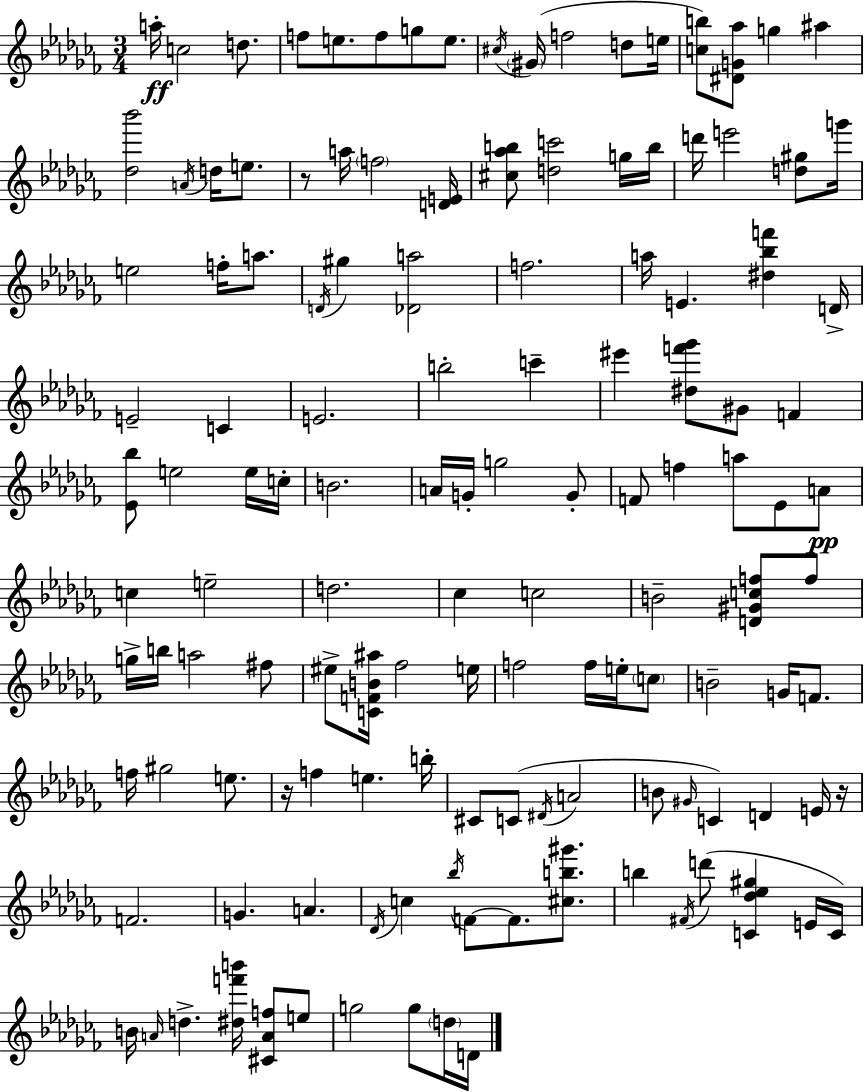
X:1
T:
M:3/4
L:1/8
K:Abm
!ff!.=a/2 =c4 =d3/2 | =f =e3/2 =f =g =e3/2 | {/^c/2} (^G/2 =f4 =d =e/2 | [=c=b]) [^D=Ga] =g2 ^a2 |
[db']4 {/=A/2} =d/2 =e3/2 | z =a/2 =f4 [=D=E]/2 | [^ca=b] [=d=c']4 =g/2 =b/2 | =d'/2 =e'4 [=d^g] =g'/2 |
=e4 .=f/2 =a3/2 | {/=D/2} ^g2 [_D=a]4 | =f6 | =a/2 =E3 [^db=f']2 !accent!=D/2 |
!tenuto!=E4 =C2 | =E6 | .=b4 !tenuto!=c'2 | ^e'2 [^d=f'g'] ^G =F2 |
[Eb] =e4 =e/2 .=c/2 | =B6 | =A/2 .=G/2 =g4 .=G | =F =f2 =a E !pp!=A |
=c2 !tenuto!=e4 | =d6 | c2 =c4 | !tenuto!=B4 [=D^G=c=f] =f |
!accent!=g/2 =b/2 =a4 ^f | !accent!^e [=C=F=B^a]/2 _f4 =e/2 | =f4 =f/2 .=e/2 =c | !tenuto!=B4 =G/2 =F3/2 |
=f/2 ^g4 =e3/2 | z/2 =f2 =e3 .=b/2 | ^C (=C {/^D/2} =A4 | =B {^G/2} =C2) =D2 =E/2 z/2 |
=F6 | =G3 =A3 | {/D/2} =c2 {/b/2} =F- =F3/2 [^c=b^g']3/2 | =b2 {/^F/2} (=d' [=C_de^g]2 =E/2 =C/2) |
=B/2 {=A/2} !accent!=d3 [^d=f'=b']/2 [^C=A=f] =e | =g4 =g =d/2 =D/2 |]